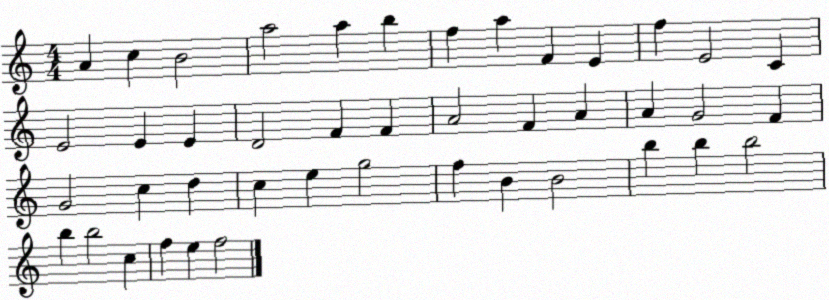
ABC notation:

X:1
T:
M:4/4
L:1/8
K:C
A2 c2 B4 | a4 a2 b2 | f2 a2 F2 E2 | f2 E4 C2 |
E4 E2 E2 | D4 F2 F2 | A4 F2 A2 | A2 G4 F2 |
G4 c2 d2 | c2 e2 g4 | f2 B2 B4 | b2 b2 b4 |
b2 b4 c2 | f2 e2 f4 |]